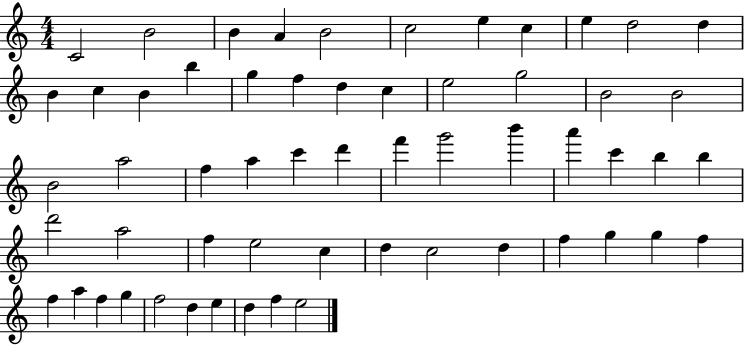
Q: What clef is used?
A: treble